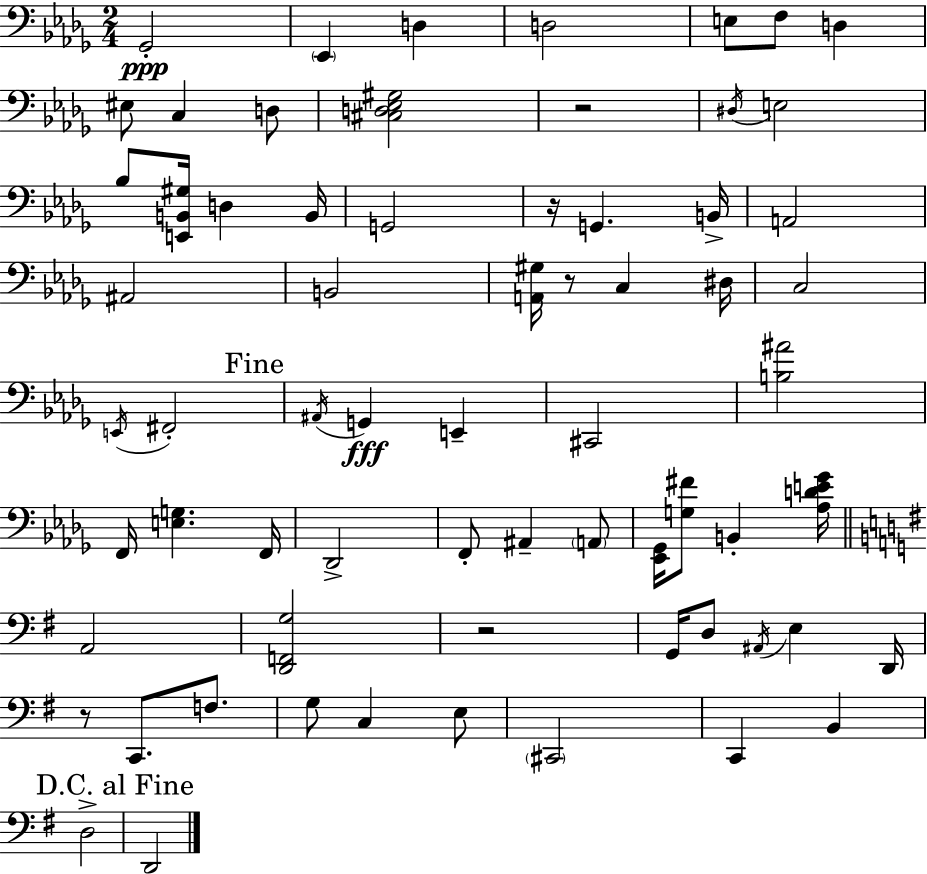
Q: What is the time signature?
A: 2/4